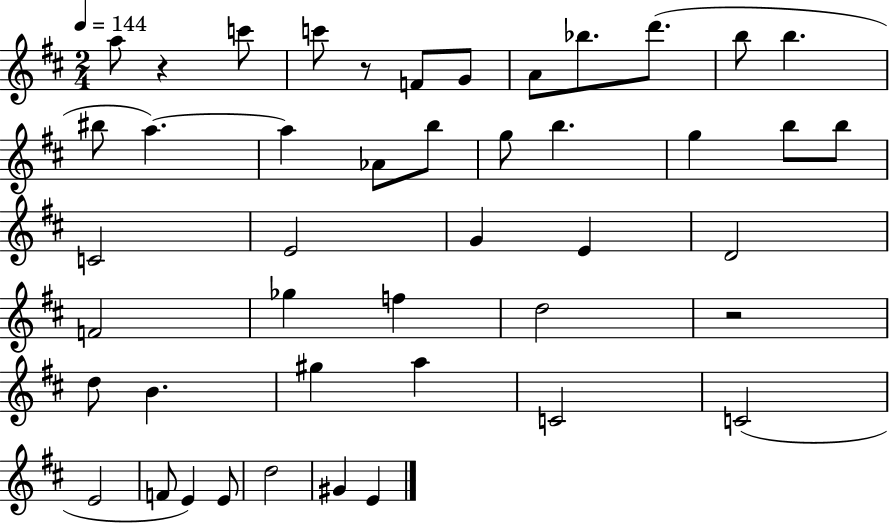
{
  \clef treble
  \numericTimeSignature
  \time 2/4
  \key d \major
  \tempo 4 = 144
  a''8 r4 c'''8 | c'''8 r8 f'8 g'8 | a'8 bes''8. d'''8.( | b''8 b''4. | \break bis''8 a''4.~) | a''4 aes'8 b''8 | g''8 b''4. | g''4 b''8 b''8 | \break c'2 | e'2 | g'4 e'4 | d'2 | \break f'2 | ges''4 f''4 | d''2 | r2 | \break d''8 b'4. | gis''4 a''4 | c'2 | c'2( | \break e'2 | f'8 e'4) e'8 | d''2 | gis'4 e'4 | \break \bar "|."
}